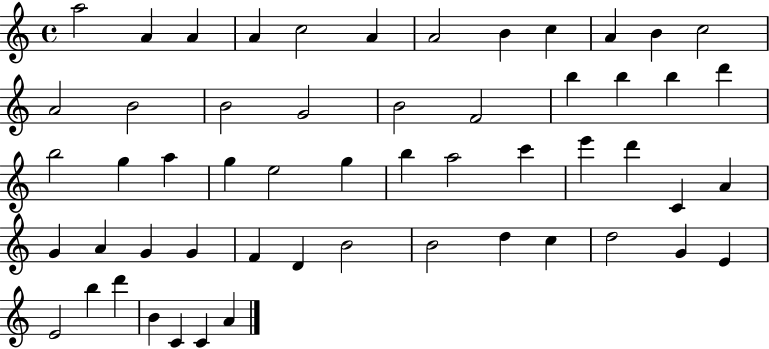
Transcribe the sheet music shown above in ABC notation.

X:1
T:
M:C
L:1/8
K:C
a4 A2 A2 | A2 c4 A2 | A4 B2 c2 | A2 B2 c4 |
A4 B4 | B4 G4 | B4 F4 | b2 b2 b2 d'2 |
b4 g2 a2 | g2 e4 g2 | b2 a4 c'2 | e'2 d'2 C2 A2 |
G2 A2 G2 G2 | F2 D2 B4 | B4 d2 c2 | d4 G2 E2 |
E4 b2 d'2 | B2 C2 C2 A2 |]